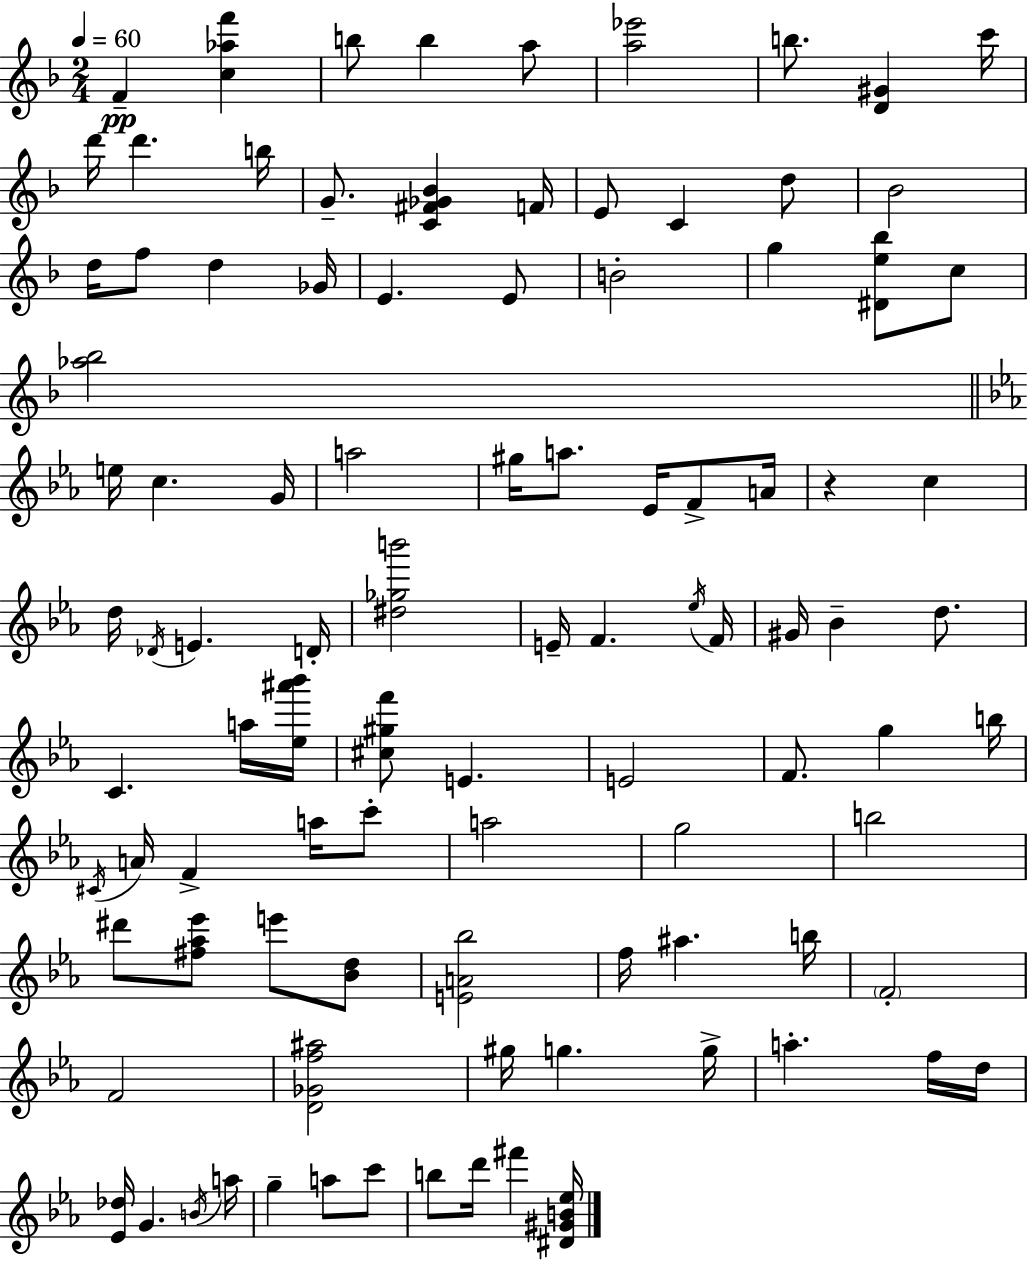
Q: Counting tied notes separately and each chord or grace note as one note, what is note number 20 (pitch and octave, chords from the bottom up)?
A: D5